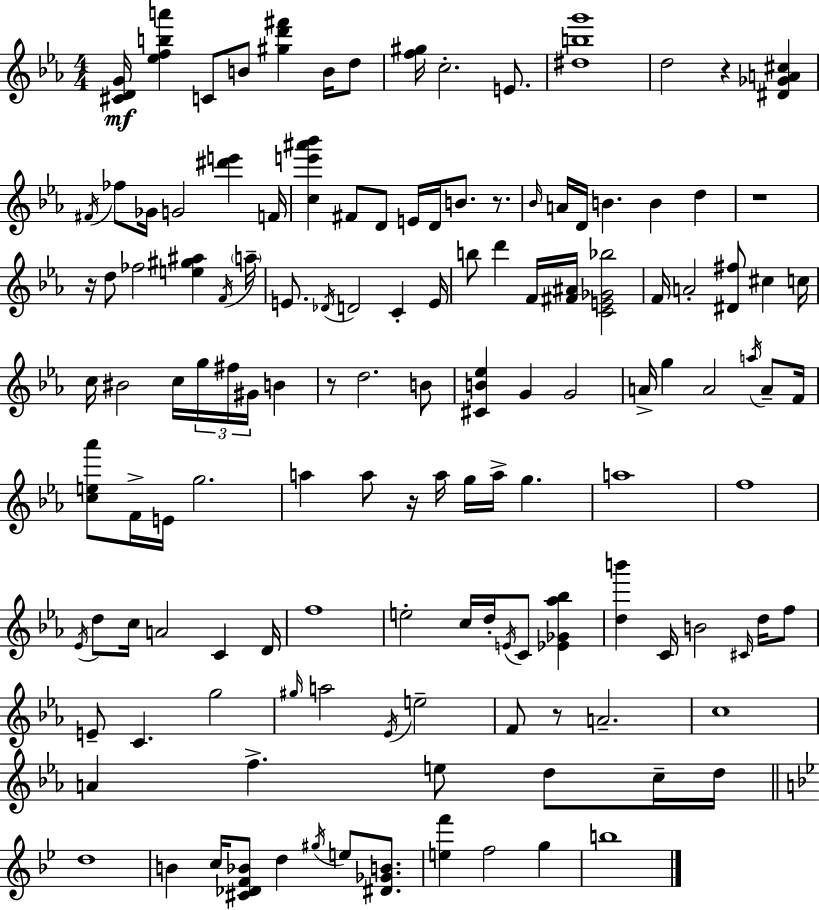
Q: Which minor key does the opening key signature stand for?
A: C minor